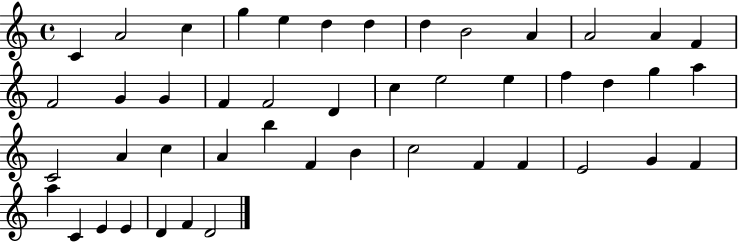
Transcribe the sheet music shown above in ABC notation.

X:1
T:
M:C
L:1/8
K:C
C2 A4 c2 | g2 e2 d2 d2 | d2 B4 A2 | A4 A2 F2 |
F4 G2 G2 | F2 F4 D2 | c2 e4 e2 | f2 d2 g2 a2 |
C4 A2 c2 | A2 b2 F2 B2 | c4 F2 F2 | E4 G2 F2 |
a2 C2 E2 E2 | D2 F2 D4 |]